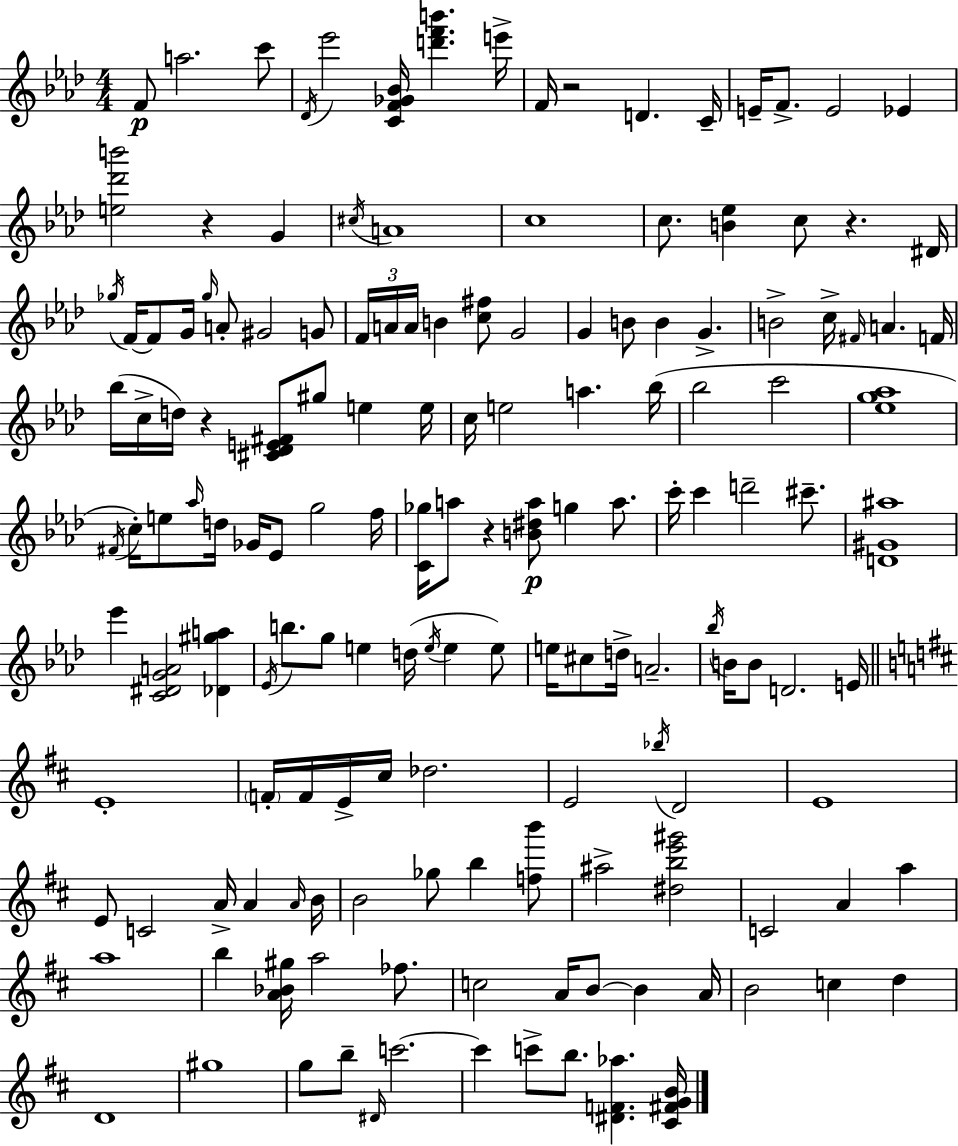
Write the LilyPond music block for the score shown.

{
  \clef treble
  \numericTimeSignature
  \time 4/4
  \key f \minor
  f'8\p a''2. c'''8 | \acciaccatura { des'16 } ees'''2 <c' f' ges' bes'>16 <d''' f''' b'''>4. e'''16-> | f'16 r2 d'4. c'16-- | e'16-- f'8.-> e'2 ees'4 | \break <e'' des''' b'''>2 r4 g'4 | \acciaccatura { cis''16 } a'1 | c''1 | c''8. <b' ees''>4 c''8 r4. dis'16 | \break \acciaccatura { ges''16 } f'16~ f'8 g'16 \grace { ges''16 } a'8-. gis'2 g'8 | \tuplet 3/2 { f'16 a'16 a'16 } b'4 <c'' fis''>8 g'2 | g'4 b'8 b'4 g'4.-> | b'2-> c''16-> \grace { fis'16 } a'4. f'16 | \break bes''16( c''16-> d''16) r4 <cis' des' e' fis'>8 gis''8 e''4 e''16 | c''16 e''2 a''4. bes''16( | bes''2 c'''2 | <ees'' g'' aes''>1 | \break \acciaccatura { fis'16 }) c''16-. e''8 \grace { aes''16 } d''16 ges'16 ees'8 g''2 f''16 | <c' ges''>16 a''8 r4 <b' dis'' a''>8\p g''4 a''8. | c'''16-. c'''4 d'''2-- cis'''8.-- | <d' gis' ais''>1 | \break ees'''4 <c' dis' g' a'>2 <des' gis'' a''>4 | \acciaccatura { ees'16 } b''8. g''8 e''4 d''16( \acciaccatura { e''16 } e''4 e''8) | e''16 cis''8 d''16-> a'2.-- | \acciaccatura { bes''16 } b'16 b'8 d'2. e'16 | \break \bar "||" \break \key b \minor e'1-. | \parenthesize f'16-. f'16 e'16-> cis''16 des''2. | e'2 \acciaccatura { bes''16 } d'2 | e'1 | \break e'8 c'2 a'16-> a'4 \grace { a'16 } b'16 | b'2 ges''8 b''4 <f'' b'''>8 | ais''2-> <dis'' b'' e''' gis'''>2 | c'2 a'4 a''4 | \break a''1 | b''4 <a' bes' gis''>16 a''2 fes''8. | c''2 a'16 b'8~ b'4 a'16 | b'2 c''4 d''4 | \break d'1 | gis''1 | g''8 b''8-- \grace { dis'16 } c'''2.~ | c'''4 c'''8-> b''8. <dis' f' aes''>4. <cis' fis' g' b'>16 | \break \bar "|."
}